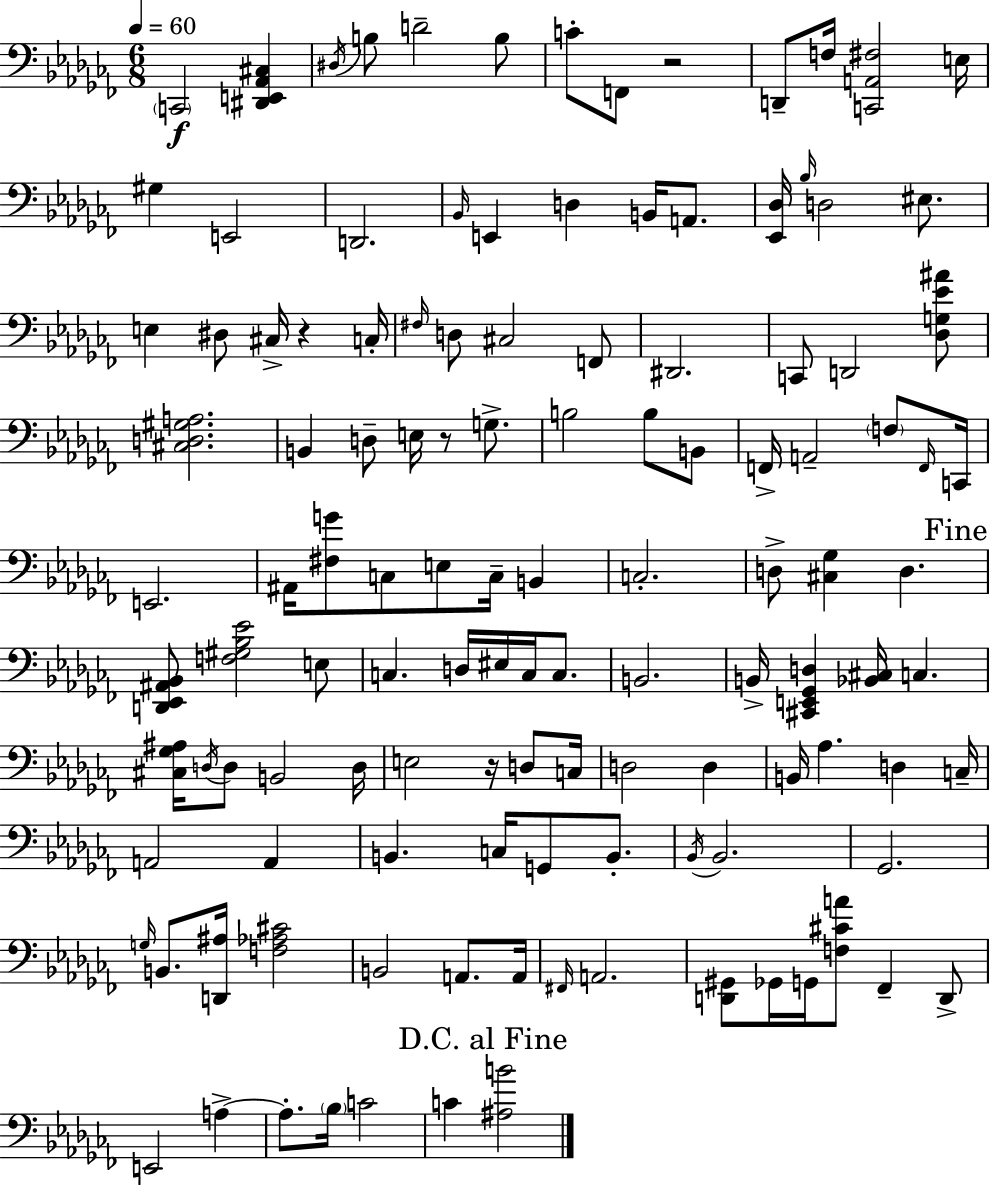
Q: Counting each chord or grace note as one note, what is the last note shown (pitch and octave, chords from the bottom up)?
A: [A#3,B4]